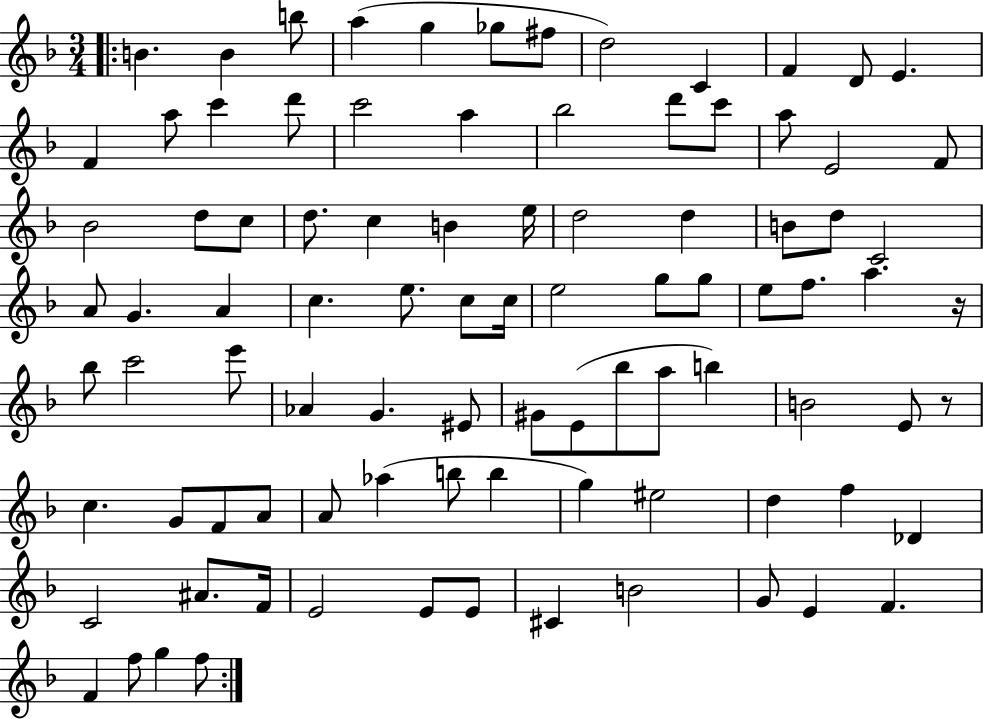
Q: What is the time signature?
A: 3/4